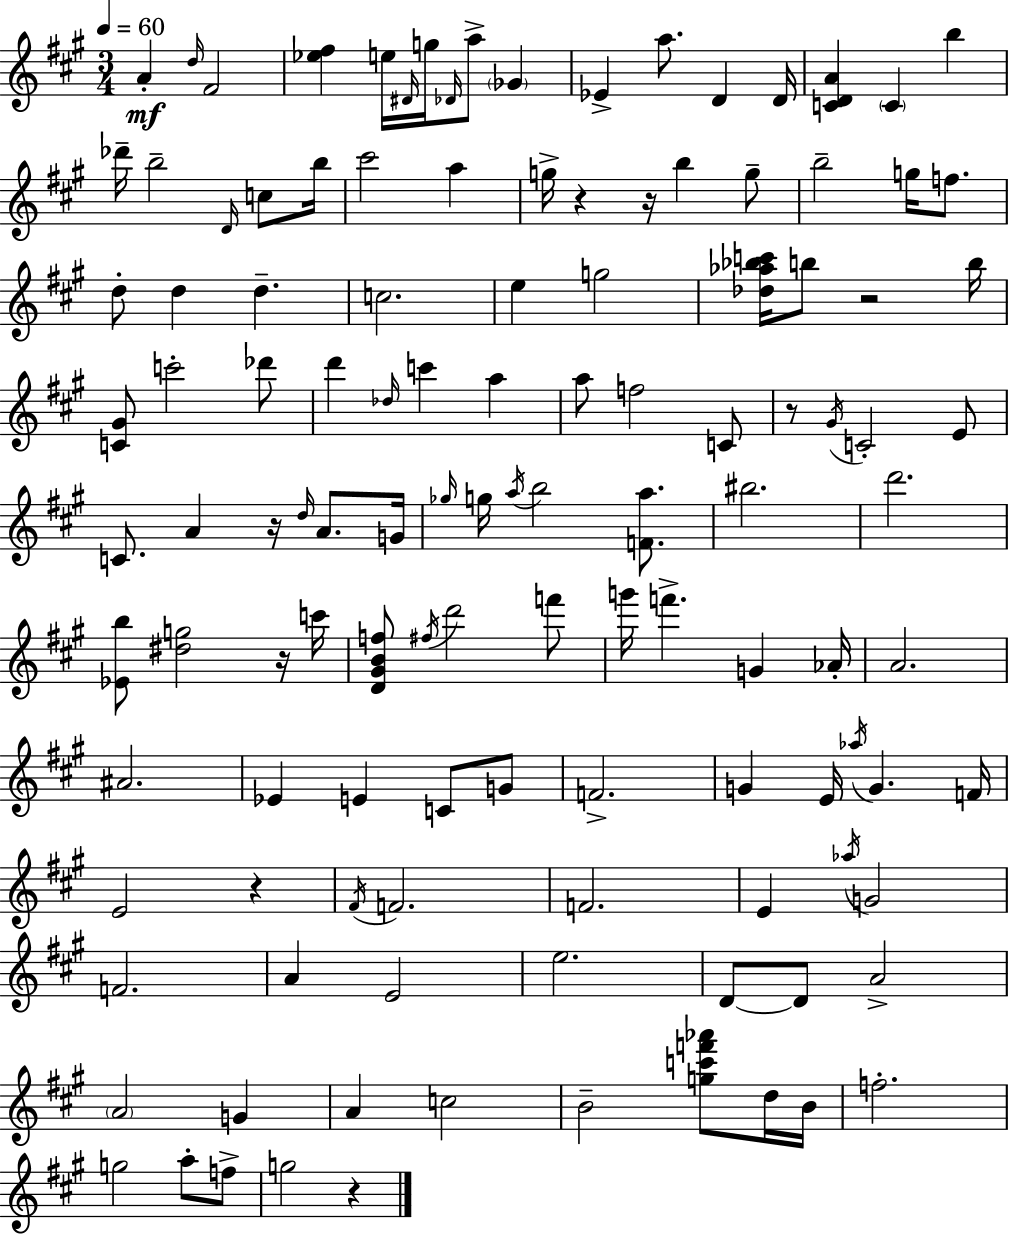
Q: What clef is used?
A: treble